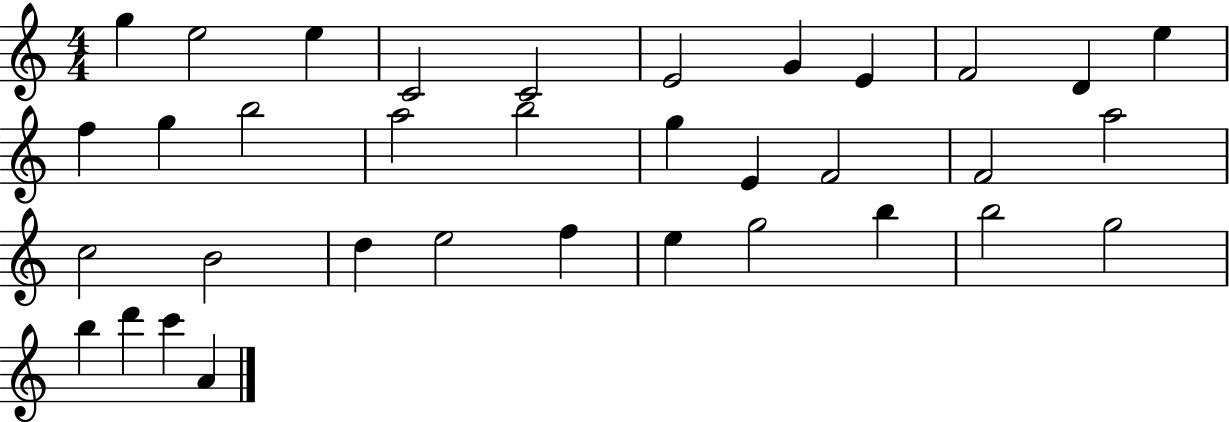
G5/q E5/h E5/q C4/h C4/h E4/h G4/q E4/q F4/h D4/q E5/q F5/q G5/q B5/h A5/h B5/h G5/q E4/q F4/h F4/h A5/h C5/h B4/h D5/q E5/h F5/q E5/q G5/h B5/q B5/h G5/h B5/q D6/q C6/q A4/q